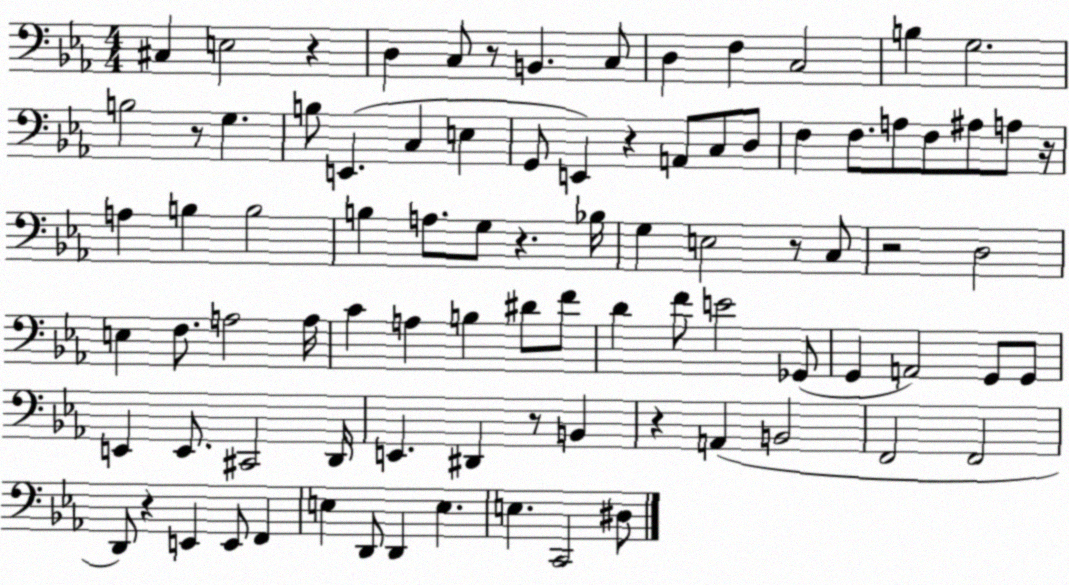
X:1
T:
M:4/4
L:1/8
K:Eb clef=bass
^C,2 =E,4 z2 | D,2 C, z =B,,3 C, | D,2 F,2 C,4 | =B,2 G,6 |
=B,4 z G,3 | =B, (=E,,3 C,2 =E,2 | G,, =E,,2) z2 =A,, C, D, | F,2 F,3/2 =A, F, ^A, =A, z/2 |
=A,2 =B,2 =B,4 | =B,2 =A,3/2 G, z3 _B,/2 | G,2 =E,4 z C, | z4 D,4 |
=E,2 F,3/2 =A,4 =A,/2 | C2 =A,2 =B,2 ^D F | D2 F =E4 (_G,, | G,,2 =A,,4) G,, G,, |
=E,,2 =E,,3/2 ^C,,4 D,,/2 | =E,,3 ^D,,2 z =B,,2 | z2 (=A,,2 =B,,4 | F,,4 F,,4 |
D,,) z2 =E,,2 =E,, F,,2 | =E,2 D,, D,,2 =E,3 | =E,3 C,,4 ^D, |]